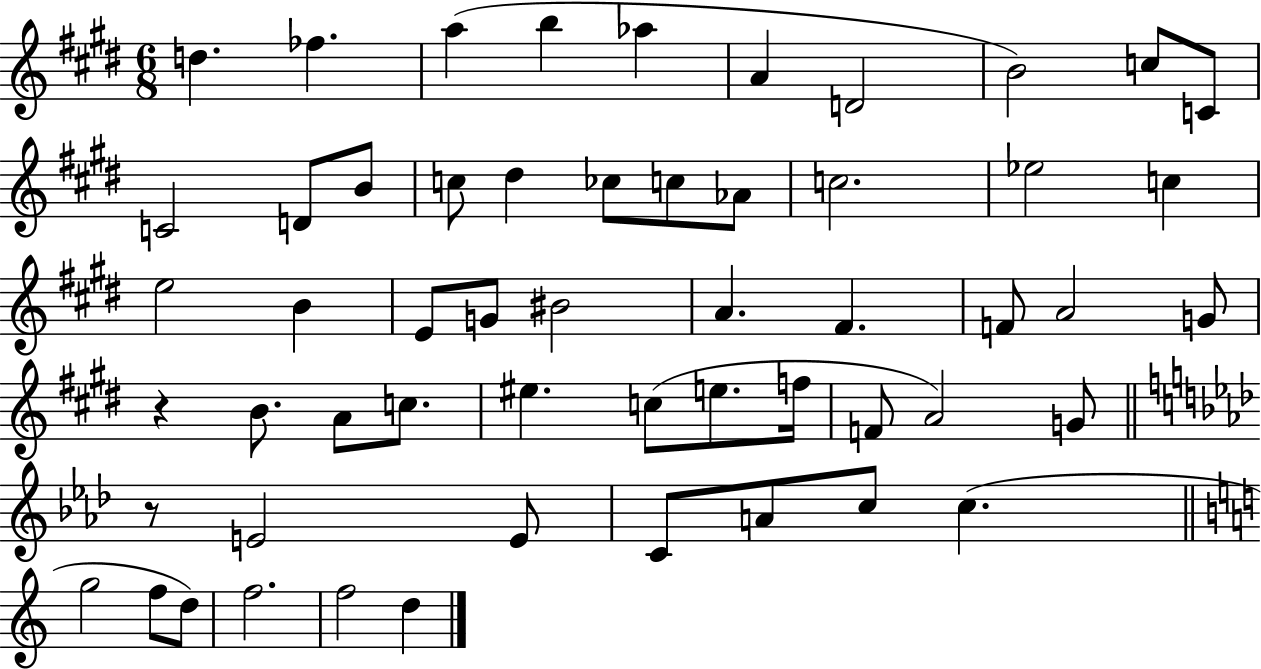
{
  \clef treble
  \numericTimeSignature
  \time 6/8
  \key e \major
  d''4. fes''4. | a''4( b''4 aes''4 | a'4 d'2 | b'2) c''8 c'8 | \break c'2 d'8 b'8 | c''8 dis''4 ces''8 c''8 aes'8 | c''2. | ees''2 c''4 | \break e''2 b'4 | e'8 g'8 bis'2 | a'4. fis'4. | f'8 a'2 g'8 | \break r4 b'8. a'8 c''8. | eis''4. c''8( e''8. f''16 | f'8 a'2) g'8 | \bar "||" \break \key aes \major r8 e'2 e'8 | c'8 a'8 c''8 c''4.( | \bar "||" \break \key c \major g''2 f''8 d''8) | f''2. | f''2 d''4 | \bar "|."
}